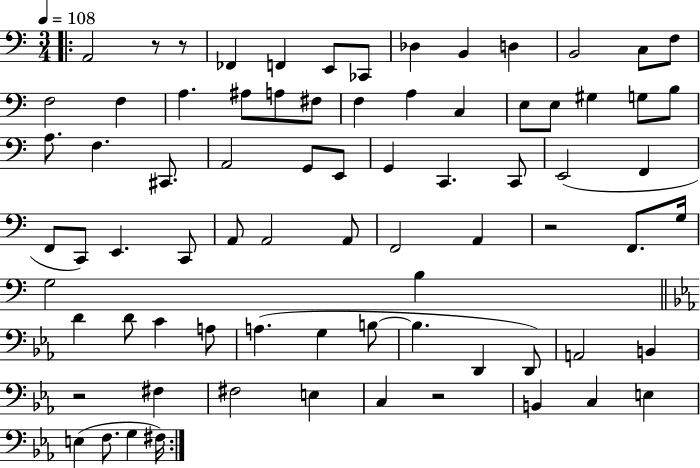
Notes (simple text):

A2/h R/e R/e Fb2/q F2/q E2/e Cb2/e Db3/q B2/q D3/q B2/h C3/e F3/e F3/h F3/q A3/q. A#3/e A3/e F#3/e F3/q A3/q C3/q E3/e E3/e G#3/q G3/e B3/e A3/e. F3/q. C#2/e. A2/h G2/e E2/e G2/q C2/q. C2/e E2/h F2/q F2/e C2/e E2/q. C2/e A2/e A2/h A2/e F2/h A2/q R/h F2/e. G3/s G3/h B3/q D4/q D4/e C4/q A3/e A3/q. G3/q B3/e B3/q. D2/q D2/e A2/h B2/q R/h F#3/q F#3/h E3/q C3/q R/h B2/q C3/q E3/q E3/q F3/e. G3/q F#3/s